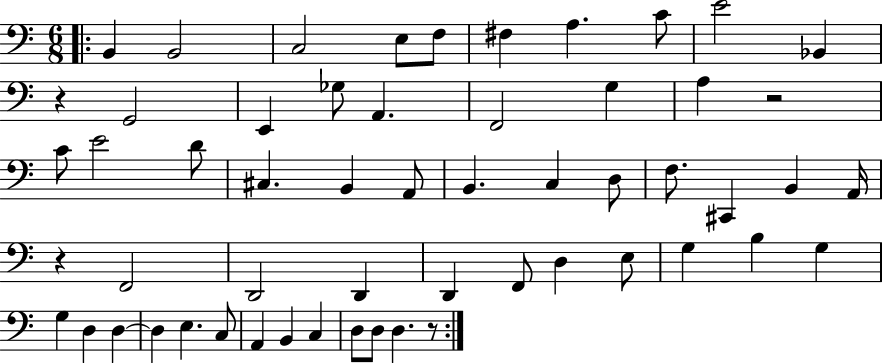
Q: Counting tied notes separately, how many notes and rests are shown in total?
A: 56